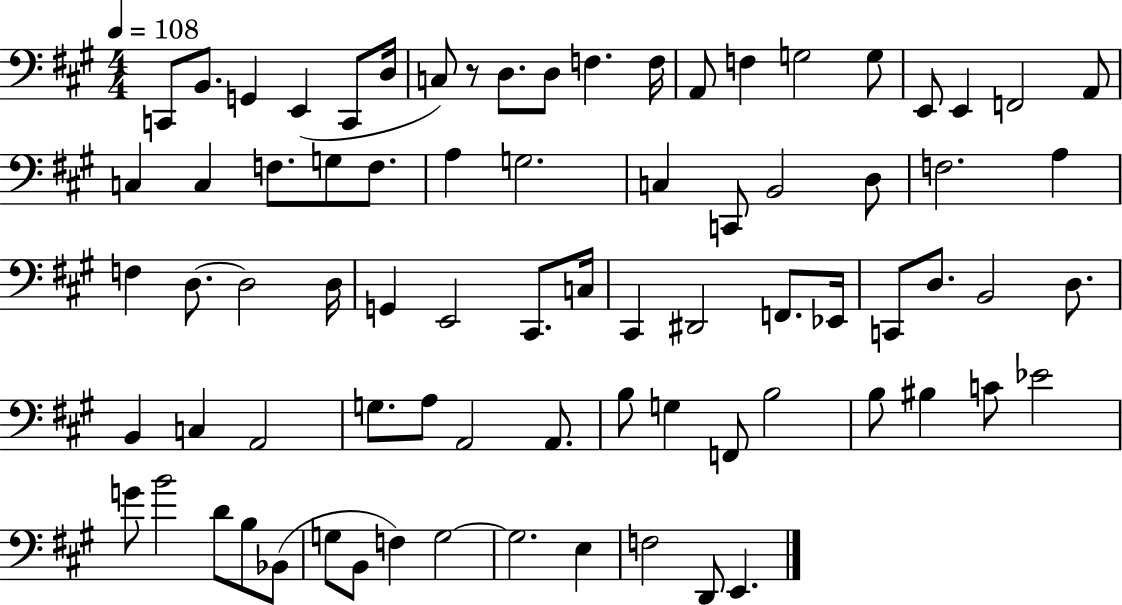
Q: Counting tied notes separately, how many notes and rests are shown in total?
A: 78